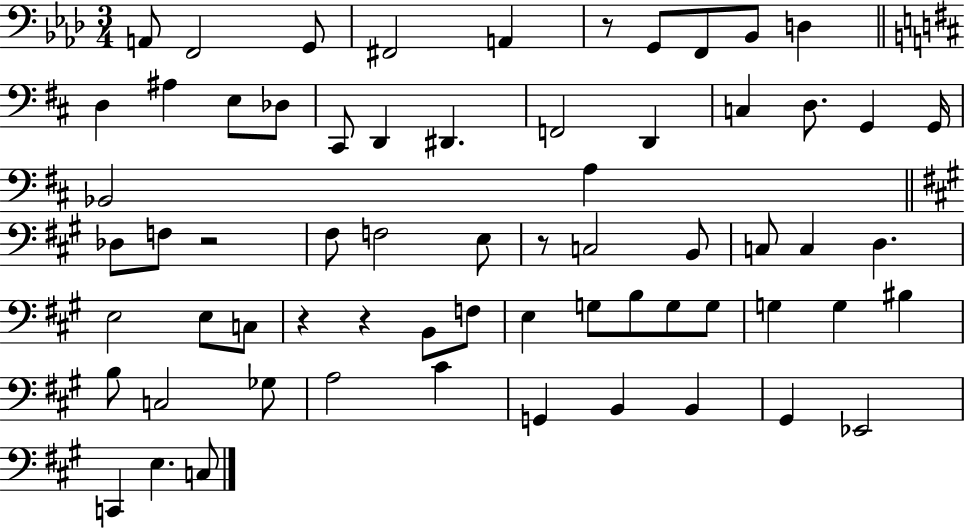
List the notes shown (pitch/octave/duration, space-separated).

A2/e F2/h G2/e F#2/h A2/q R/e G2/e F2/e Bb2/e D3/q D3/q A#3/q E3/e Db3/e C#2/e D2/q D#2/q. F2/h D2/q C3/q D3/e. G2/q G2/s Bb2/h A3/q Db3/e F3/e R/h F#3/e F3/h E3/e R/e C3/h B2/e C3/e C3/q D3/q. E3/h E3/e C3/e R/q R/q B2/e F3/e E3/q G3/e B3/e G3/e G3/e G3/q G3/q B#3/q B3/e C3/h Gb3/e A3/h C#4/q G2/q B2/q B2/q G#2/q Eb2/h C2/q E3/q. C3/e